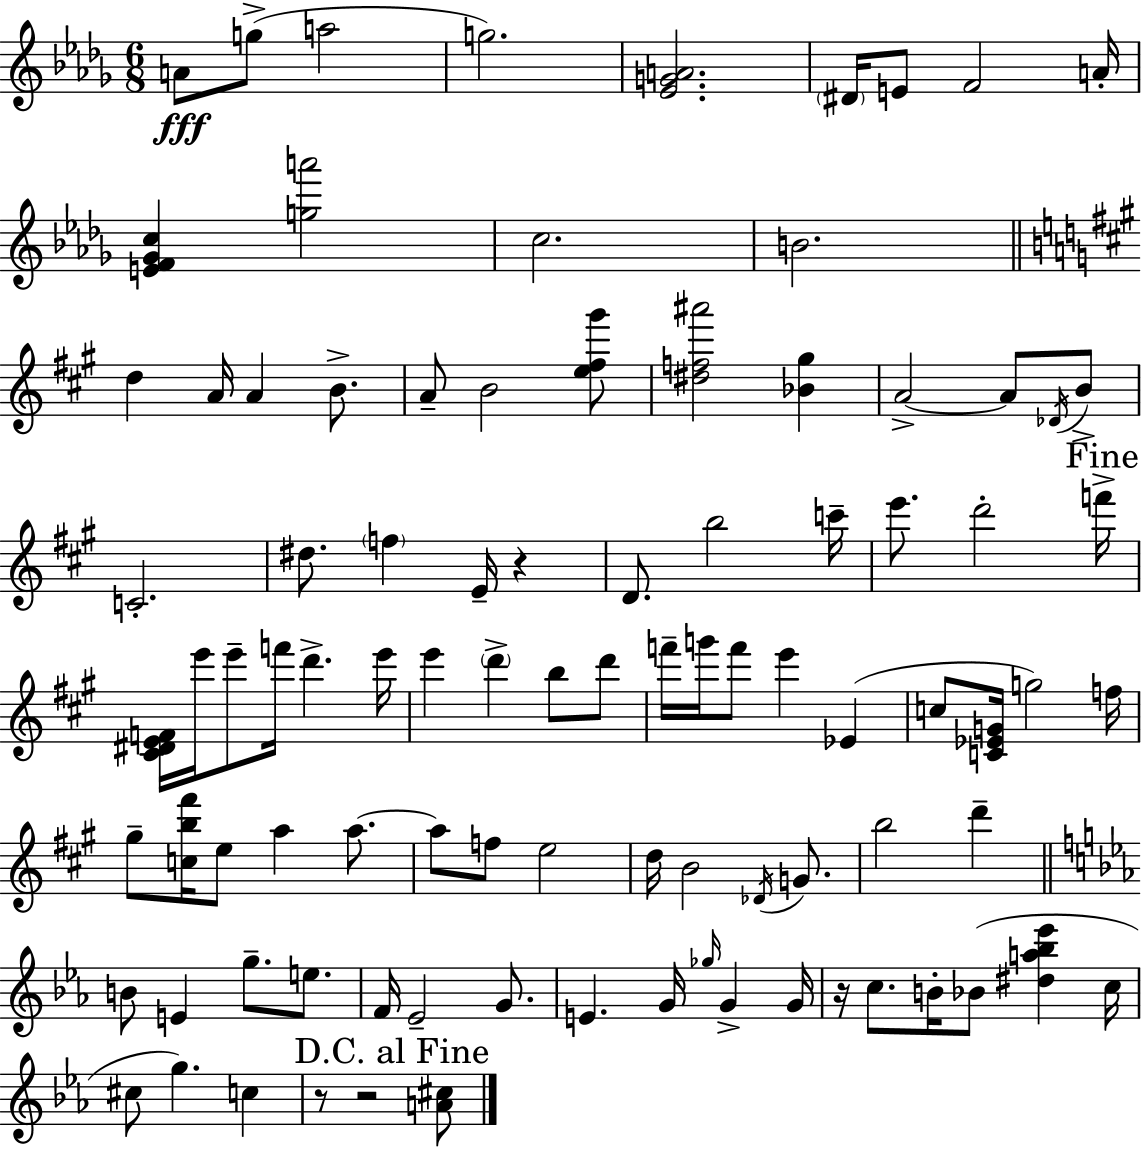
{
  \clef treble
  \numericTimeSignature
  \time 6/8
  \key bes \minor
  a'8\fff g''8->( a''2 | g''2.) | <ees' g' a'>2. | \parenthesize dis'16 e'8 f'2 a'16-. | \break <e' f' ges' c''>4 <g'' a'''>2 | c''2. | b'2. | \bar "||" \break \key a \major d''4 a'16 a'4 b'8.-> | a'8-- b'2 <e'' fis'' gis'''>8 | <dis'' f'' ais'''>2 <bes' gis''>4 | a'2->~ a'8 \acciaccatura { des'16 } b'8-> | \break c'2.-. | dis''8. \parenthesize f''4 e'16-- r4 | d'8. b''2 c'''16-- | e'''8. d'''2-. f'''16-> | \break \once \override Score.RehearsalMark.break-visibility = #begin-of-line-invisible \once \override Score.RehearsalMark.self-alignment-X = #RIGHT \mark "Fine" <cis' dis' e' f'>16 e'''16 e'''8-- f'''16 d'''4.-> e'''16 | e'''4 \parenthesize d'''4-> b''8 d'''8 | f'''16-- g'''16 f'''8 e'''4 ees'4( | c''8 <c' ees' g'>16 g''2) f''16 | \break gis''8-- <c'' b'' fis'''>16 e''8 a''4 a''8.~ | a''8 f''8 e''2 | d''16 b'2 \acciaccatura { des'16 } g'8. | b''2 d'''4-- | \break \bar "||" \break \key c \minor b'8 e'4 g''8.-- e''8. | f'16 ees'2-- g'8. | e'4. g'16 \grace { ges''16 } g'4-> g'16 | r16 c''8. b'16-. bes'8( <dis'' a'' bes'' ees'''>4 c''16 | \break cis''8 g''4.) c''4 | r8 r2 <a' cis''>8 | \once \override Score.RehearsalMark.break-visibility = #begin-of-line-invisible \once \override Score.RehearsalMark.self-alignment-X = #RIGHT \mark "D.C. al Fine" \bar "|."
}